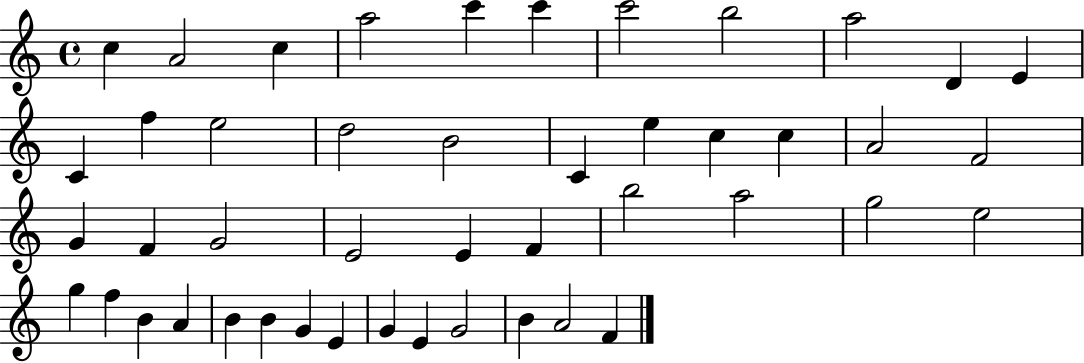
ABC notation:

X:1
T:
M:C
L:1/8
K:C
c2 A4 c2 | a4 c'2 c'2 | c'4 b4 | a4 D2 E2 |
C2 f2 e4 | d4 B4 | C2 e2 c2 c2 | A4 F4 |
G2 F2 G4 | E4 E2 F2 | b4 a4 | g4 e4 |
g2 f2 B2 A2 | B2 B2 G2 E2 | G2 E2 G4 | B2 A4 F2 |]